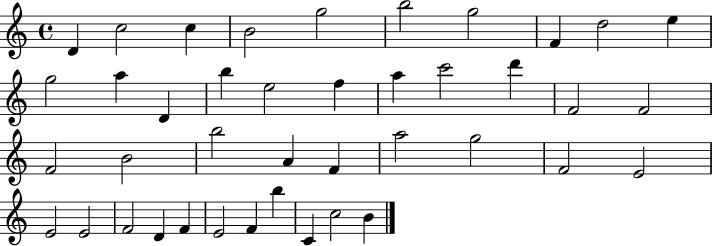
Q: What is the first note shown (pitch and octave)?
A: D4